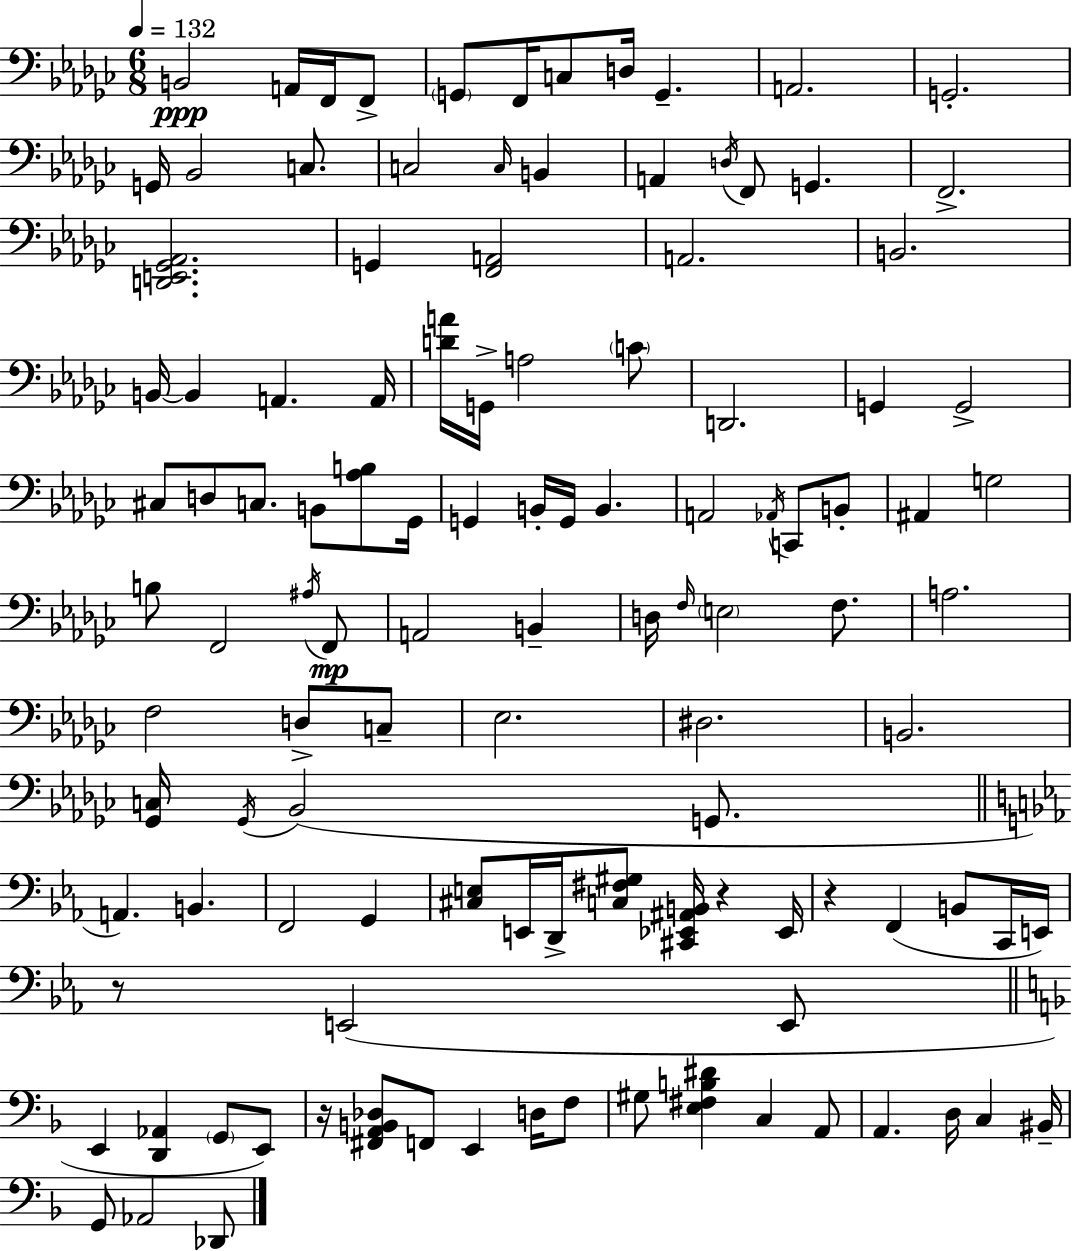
B2/h A2/s F2/s F2/e G2/e F2/s C3/e D3/s G2/q. A2/h. G2/h. G2/s Bb2/h C3/e. C3/h {C3/s} B2/q A2/q {D3/s} F2/e G2/q. F2/h. [D2,E2,Gb2,Ab2]/h. G2/q [F2,A2]/h A2/h. B2/h. B2/s B2/q A2/q. A2/s [D4,A4]/s G2/s A3/h C4/e D2/h. G2/q G2/h C#3/e D3/e C3/e. B2/e [Ab3,B3]/e Gb2/s G2/q B2/s G2/s B2/q. A2/h {Ab2/s} C2/e B2/e A#2/q G3/h B3/e F2/h {A#3/s} F2/e A2/h B2/q D3/s {F3/s} E3/h F3/e. A3/h. F3/h D3/e C3/e Eb3/h. D#3/h. B2/h. [Gb2,C3]/s {Gb2/s} Bb2/h G2/e. A2/q. B2/q. F2/h G2/q [C#3,E3]/e E2/s D2/s [C3,F#3,G#3]/e [C#2,Eb2,A#2,B2]/s R/q Eb2/s R/q F2/q B2/e C2/s E2/s R/e E2/h E2/e E2/q [D2,Ab2]/q G2/e E2/e R/s [F#2,A2,B2,Db3]/e F2/e E2/q D3/s F3/e G#3/e [E3,F#3,B3,D#4]/q C3/q A2/e A2/q. D3/s C3/q B#2/s G2/e Ab2/h Db2/e